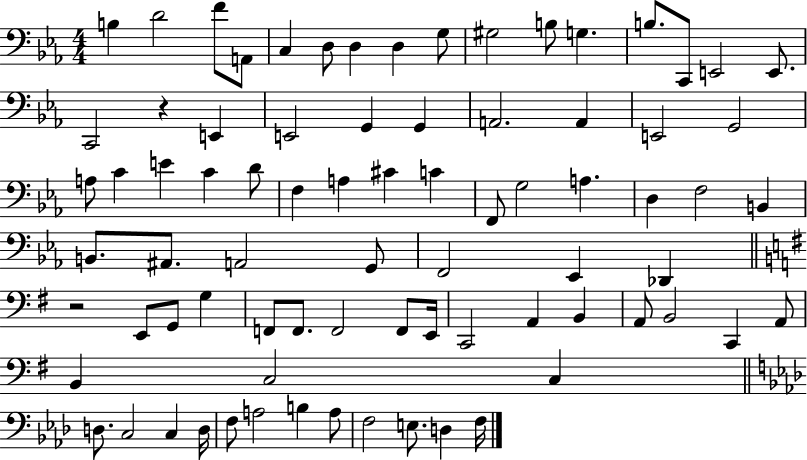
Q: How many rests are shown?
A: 2